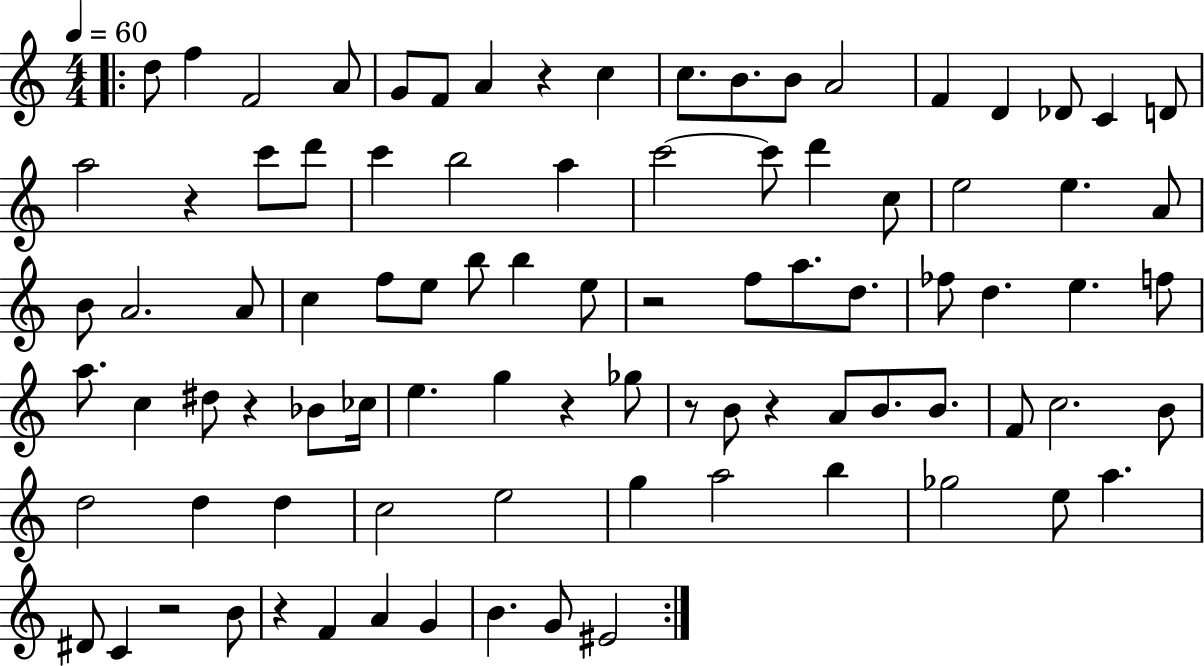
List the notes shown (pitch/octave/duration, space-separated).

D5/e F5/q F4/h A4/e G4/e F4/e A4/q R/q C5/q C5/e. B4/e. B4/e A4/h F4/q D4/q Db4/e C4/q D4/e A5/h R/q C6/e D6/e C6/q B5/h A5/q C6/h C6/e D6/q C5/e E5/h E5/q. A4/e B4/e A4/h. A4/e C5/q F5/e E5/e B5/e B5/q E5/e R/h F5/e A5/e. D5/e. Fb5/e D5/q. E5/q. F5/e A5/e. C5/q D#5/e R/q Bb4/e Cb5/s E5/q. G5/q R/q Gb5/e R/e B4/e R/q A4/e B4/e. B4/e. F4/e C5/h. B4/e D5/h D5/q D5/q C5/h E5/h G5/q A5/h B5/q Gb5/h E5/e A5/q. D#4/e C4/q R/h B4/e R/q F4/q A4/q G4/q B4/q. G4/e E#4/h